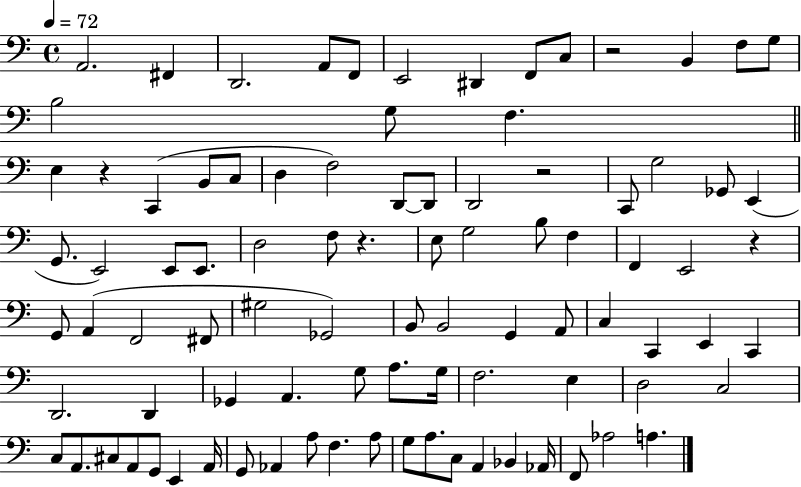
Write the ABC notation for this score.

X:1
T:
M:C
L:1/8
Q:1/4=72
K:C clef=bass
A,,6 ^F,,2 | D,,6 A,, F,, | E,,4 ^D,,2 F,, C, | z4 B,,2 F, G, |
B,4 G, F,3 ||
K:C clef=bass
E,2 z2 (C,,2 B,, C, | D,2 F,4) D,,- D,, | D,,4 z4 | C,, G,4 _G,, (E,,2 |
G,,3/2 E,,4) E,, E,,3/2 | D,4 F, z3 | E, G,4 B, F,2 | F,,2 E,,4 z2 |
G,, (A,,2 F,,4 ^F,, | ^G,4 _G,,4) | B,, B,,4 G,,2 A,, | C,2 C,,2 E,,2 C,,2 |
D,,6 D,,2 | _G,,2 A,,3 =G, A,3/2 =G,/2 | F,6 E,2 | D,4 C,4 |
C, A,,3/2 ^C, A,, G,, E,,2 A,,/2 | G,, _A,,2 =A, F,3 =A, | G, A,3/2 C, A,,2 _B,,2 _A,,/2 | F,, _A,4 =A,3 |]